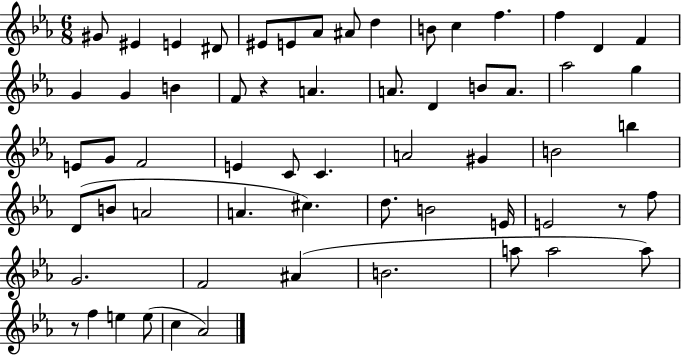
G#4/e E#4/q E4/q D#4/e E#4/e E4/e Ab4/e A#4/e D5/q B4/e C5/q F5/q. F5/q D4/q F4/q G4/q G4/q B4/q F4/e R/q A4/q. A4/e. D4/q B4/e A4/e. Ab5/h G5/q E4/e G4/e F4/h E4/q C4/e C4/q. A4/h G#4/q B4/h B5/q D4/e B4/e A4/h A4/q. C#5/q. D5/e. B4/h E4/s E4/h R/e F5/e G4/h. F4/h A#4/q B4/h. A5/e A5/h A5/e R/e F5/q E5/q E5/e C5/q Ab4/h